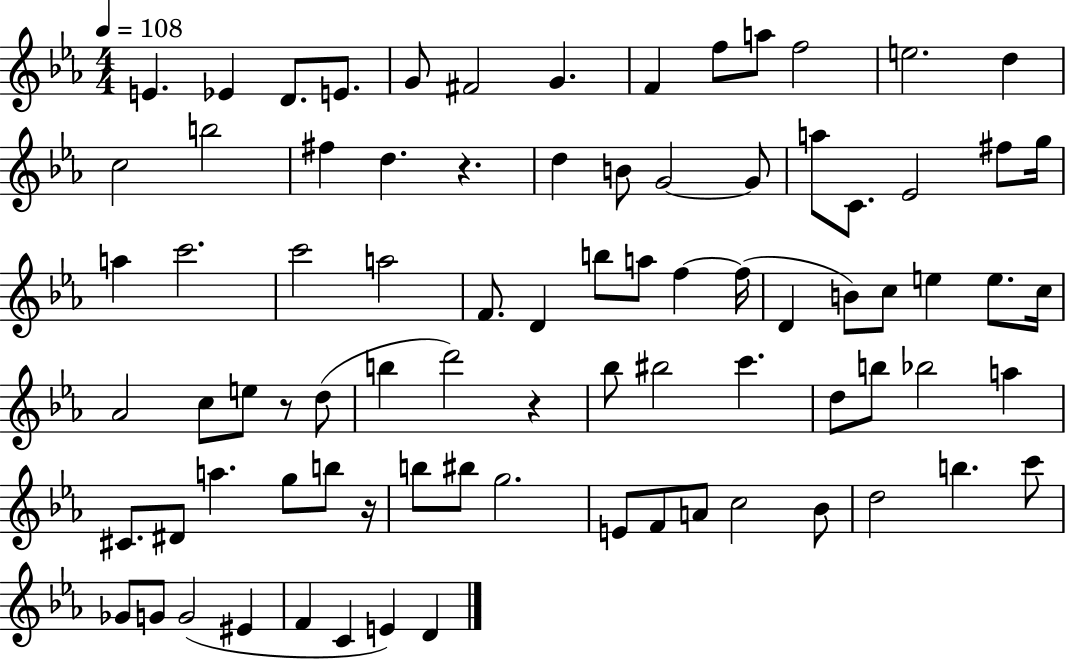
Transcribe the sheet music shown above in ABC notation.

X:1
T:
M:4/4
L:1/8
Q:1/4=108
K:Eb
=E3 _E2 D3/2 =E3/2 | G ^F4 G3 | F2 f =a f4 | =e6 d2 |
c4 =b4 | ^f2 d3 z3 | d2 =B G4- G | =a C3/2 E4 ^f g/2 |
=a2 c'6 | c'4 =a4 | F3/2 D2 =b =a f2- (f/2 | D2 =B) c =e2 =e3/2 c/2 |
A4 c =e z (d | =b2 d'4) z2 | b ^b4 c'3 | d =b _b4 =a2 |
^C3/2 ^D =a3 g =b z/2 | =b ^b g6 | =E F =A c4 B | d4 =b3 c' |
_G =G (=G4 ^E2 | F2 C2 =E2) D2 |]